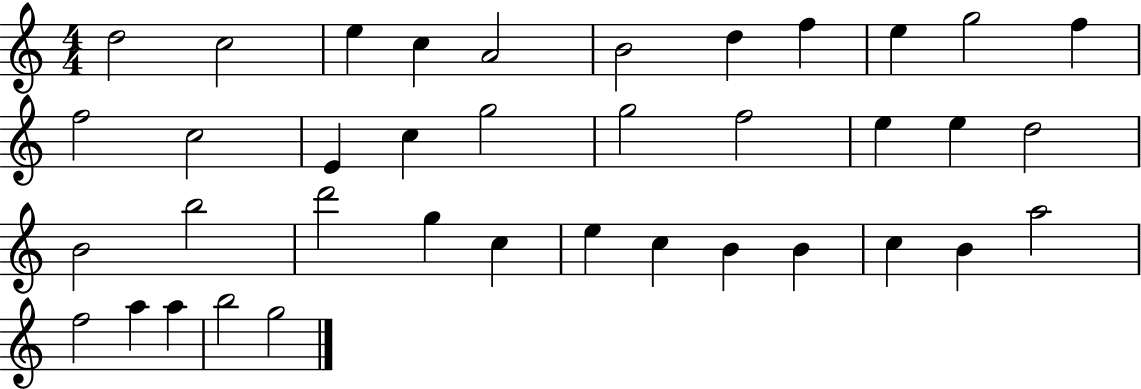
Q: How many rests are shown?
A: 0